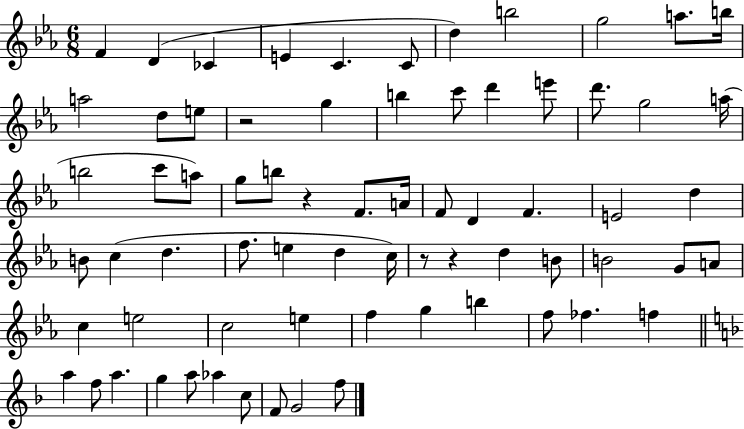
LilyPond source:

{
  \clef treble
  \numericTimeSignature
  \time 6/8
  \key ees \major
  f'4 d'4( ces'4 | e'4 c'4. c'8 | d''4) b''2 | g''2 a''8. b''16 | \break a''2 d''8 e''8 | r2 g''4 | b''4 c'''8 d'''4 e'''8 | d'''8. g''2 a''16( | \break b''2 c'''8 a''8) | g''8 b''8 r4 f'8. a'16 | f'8 d'4 f'4. | e'2 d''4 | \break b'8 c''4( d''4. | f''8. e''4 d''4 c''16) | r8 r4 d''4 b'8 | b'2 g'8 a'8 | \break c''4 e''2 | c''2 e''4 | f''4 g''4 b''4 | f''8 fes''4. f''4 | \break \bar "||" \break \key f \major a''4 f''8 a''4. | g''4 a''8 aes''4 c''8 | f'8 g'2 f''8 | \bar "|."
}